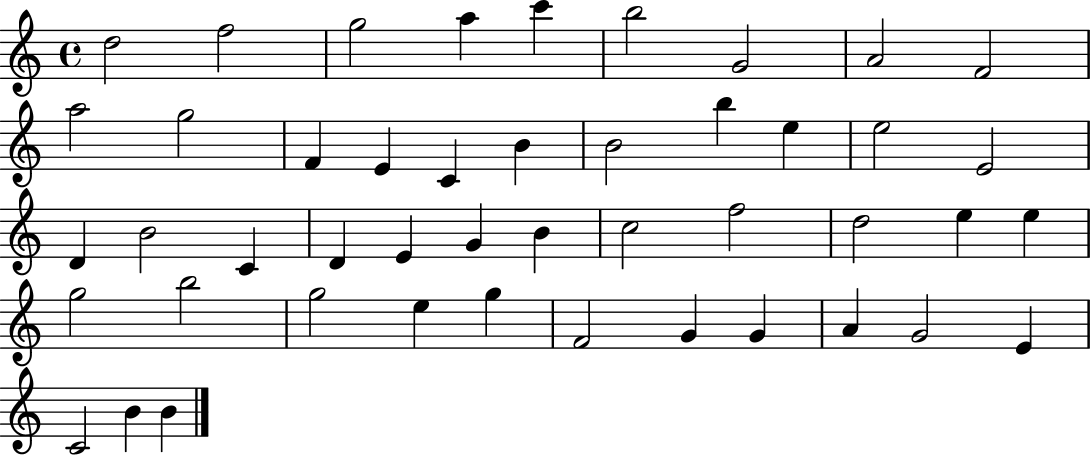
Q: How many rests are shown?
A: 0